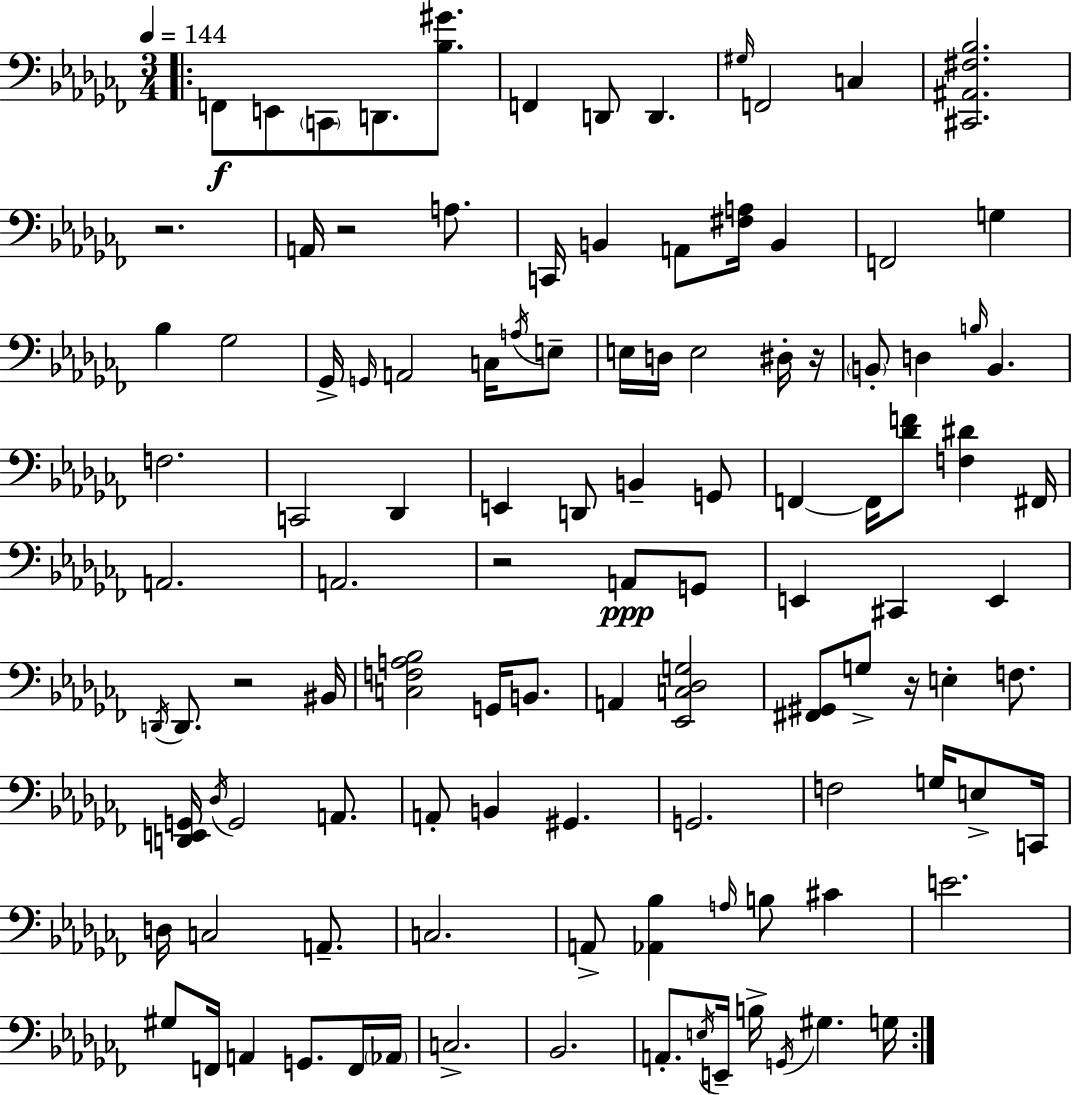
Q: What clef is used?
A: bass